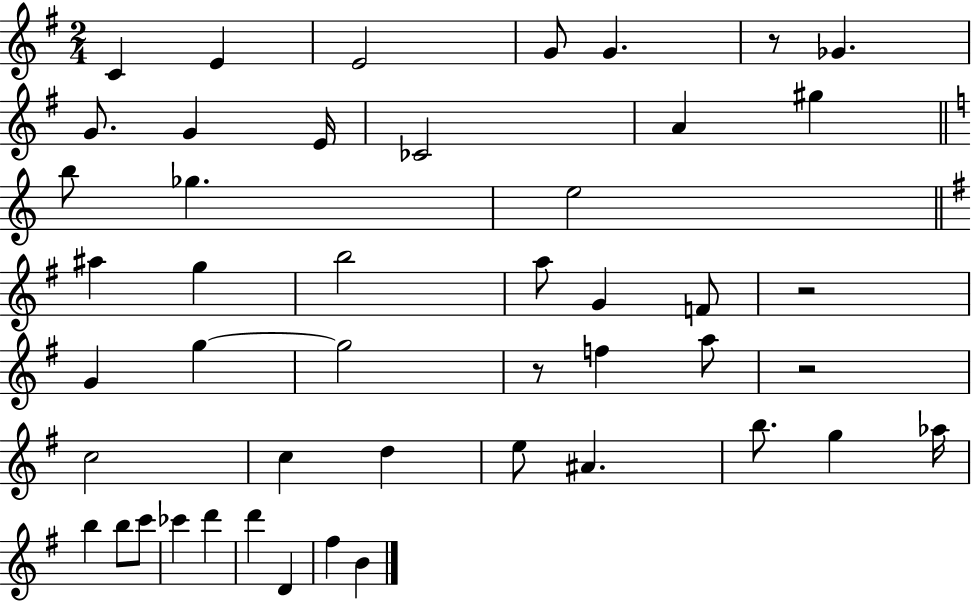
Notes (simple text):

C4/q E4/q E4/h G4/e G4/q. R/e Gb4/q. G4/e. G4/q E4/s Cb4/h A4/q G#5/q B5/e Gb5/q. E5/h A#5/q G5/q B5/h A5/e G4/q F4/e R/h G4/q G5/q G5/h R/e F5/q A5/e R/h C5/h C5/q D5/q E5/e A#4/q. B5/e. G5/q Ab5/s B5/q B5/e C6/e Cb6/q D6/q D6/q D4/q F#5/q B4/q